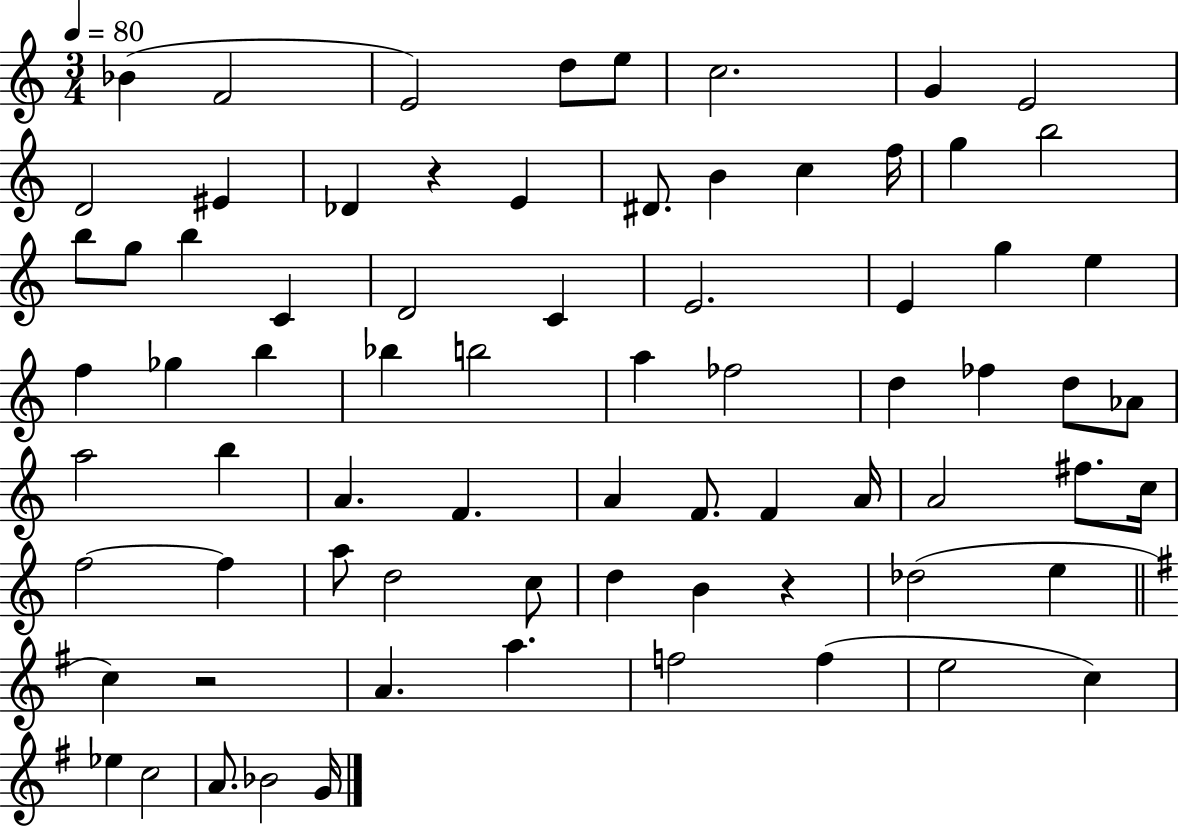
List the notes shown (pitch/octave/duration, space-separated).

Bb4/q F4/h E4/h D5/e E5/e C5/h. G4/q E4/h D4/h E#4/q Db4/q R/q E4/q D#4/e. B4/q C5/q F5/s G5/q B5/h B5/e G5/e B5/q C4/q D4/h C4/q E4/h. E4/q G5/q E5/q F5/q Gb5/q B5/q Bb5/q B5/h A5/q Fb5/h D5/q Fb5/q D5/e Ab4/e A5/h B5/q A4/q. F4/q. A4/q F4/e. F4/q A4/s A4/h F#5/e. C5/s F5/h F5/q A5/e D5/h C5/e D5/q B4/q R/q Db5/h E5/q C5/q R/h A4/q. A5/q. F5/h F5/q E5/h C5/q Eb5/q C5/h A4/e. Bb4/h G4/s